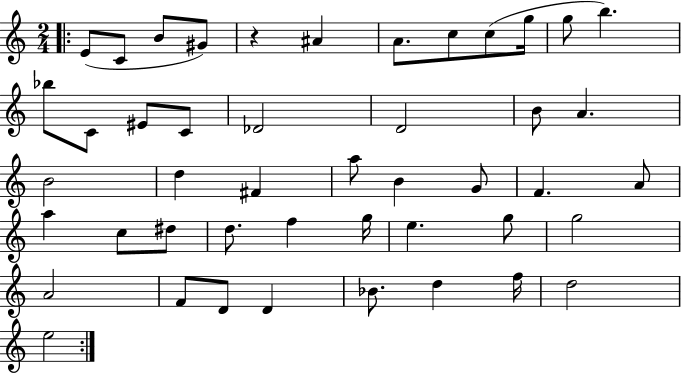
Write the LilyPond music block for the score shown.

{
  \clef treble
  \numericTimeSignature
  \time 2/4
  \key c \major
  \repeat volta 2 { \bar ".|:" e'8( c'8 b'8 gis'8) | r4 ais'4 | a'8. c''8 c''8( g''16 | g''8 b''4.) | \break bes''8 c'8 eis'8 c'8 | des'2 | d'2 | b'8 a'4. | \break b'2 | d''4 fis'4 | a''8 b'4 g'8 | f'4. a'8 | \break a''4 c''8 dis''8 | d''8. f''4 g''16 | e''4. g''8 | g''2 | \break a'2 | f'8 d'8 d'4 | bes'8. d''4 f''16 | d''2 | \break e''2 | }
}